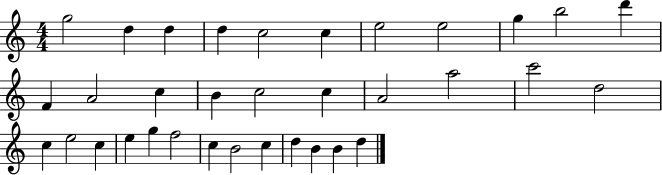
G5/h D5/q D5/q D5/q C5/h C5/q E5/h E5/h G5/q B5/h D6/q F4/q A4/h C5/q B4/q C5/h C5/q A4/h A5/h C6/h D5/h C5/q E5/h C5/q E5/q G5/q F5/h C5/q B4/h C5/q D5/q B4/q B4/q D5/q